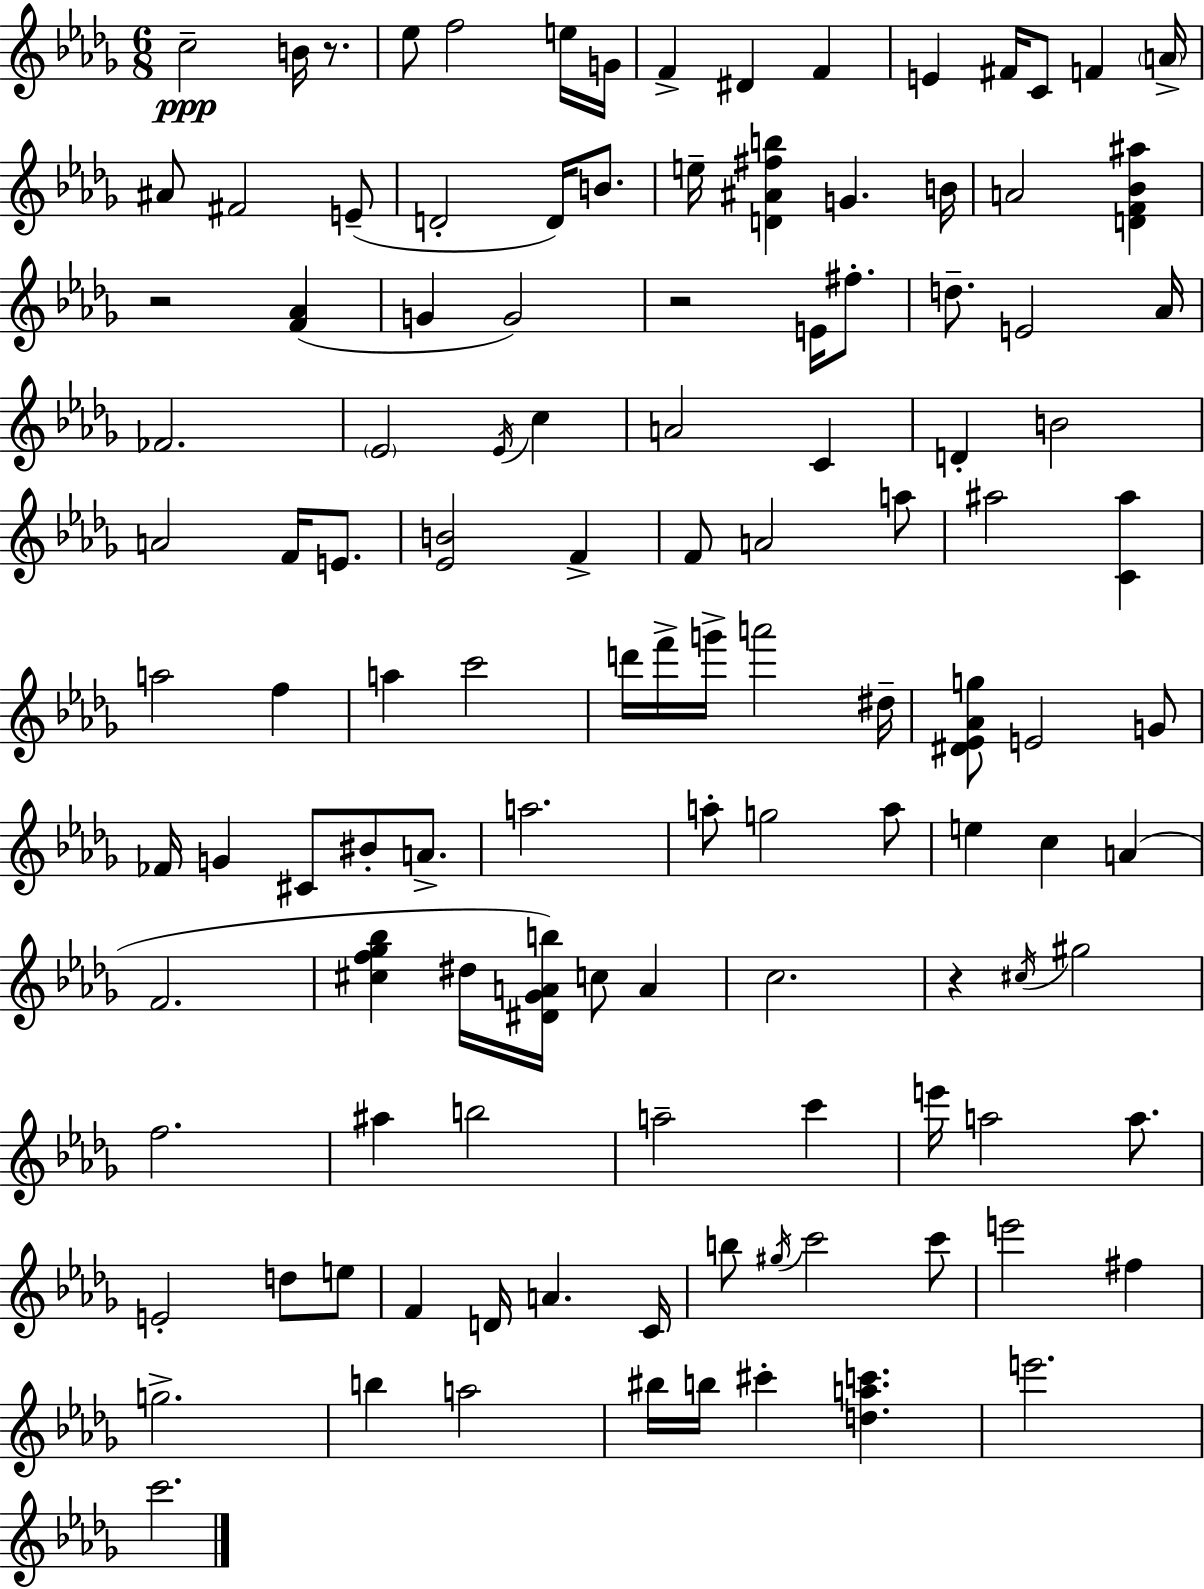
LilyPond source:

{
  \clef treble
  \numericTimeSignature
  \time 6/8
  \key bes \minor
  c''2--\ppp b'16 r8. | ees''8 f''2 e''16 g'16 | f'4-> dis'4 f'4 | e'4 fis'16 c'8 f'4 \parenthesize a'16-> | \break ais'8 fis'2 e'8--( | d'2-. d'16) b'8. | e''16-- <d' ais' fis'' b''>4 g'4. b'16 | a'2 <d' f' bes' ais''>4 | \break r2 <f' aes'>4( | g'4 g'2) | r2 e'16 fis''8.-. | d''8.-- e'2 aes'16 | \break fes'2. | \parenthesize ees'2 \acciaccatura { ees'16 } c''4 | a'2 c'4 | d'4-. b'2 | \break a'2 f'16 e'8. | <ees' b'>2 f'4-> | f'8 a'2 a''8 | ais''2 <c' ais''>4 | \break a''2 f''4 | a''4 c'''2 | d'''16 f'''16-> g'''16-> a'''2 dis''16-- | <dis' ees' aes' g''>8 e'2 g'8 | \break fes'16 g'4 cis'8 bis'8-. a'8.-> | a''2. | a''8-. g''2 a''8 | e''4 c''4 a'4( | \break f'2. | <cis'' f'' ges'' bes''>4 dis''16 <dis' ges' a' b''>16) c''8 a'4 | c''2. | r4 \acciaccatura { cis''16 } gis''2 | \break f''2. | ais''4 b''2 | a''2-- c'''4 | e'''16 a''2 a''8. | \break e'2-. d''8 e''8 | f'4 d'16 a'4. c'16 | b''8 \acciaccatura { gis''16 } c'''2 c'''8 | e'''2 fis''4 | \break g''2.-> | b''4 a''2 | bis''16 b''16 cis'''4-. <d'' a'' c'''>4. | e'''2. | \break c'''2. | \bar "|."
}